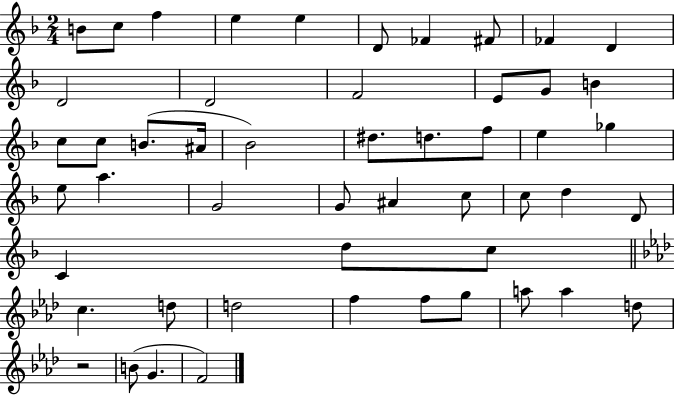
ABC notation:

X:1
T:
M:2/4
L:1/8
K:F
=B c f2 | e2 e2 | D _F2 ^F | _F2 D2 |
D4 | D4 | F4 | E G =B2 |
c c (=B3/2 ^A/2 | B4) | ^d3/2 =d3/2 f | e2 _g2 |
e a3 | G4 | G ^A2 c | c d2 D |
C2 d c ||
K:Ab
c3 =d | =d4 | f2 f g | =a =a2 =d |
z4 | (=B G3 | F4) |]